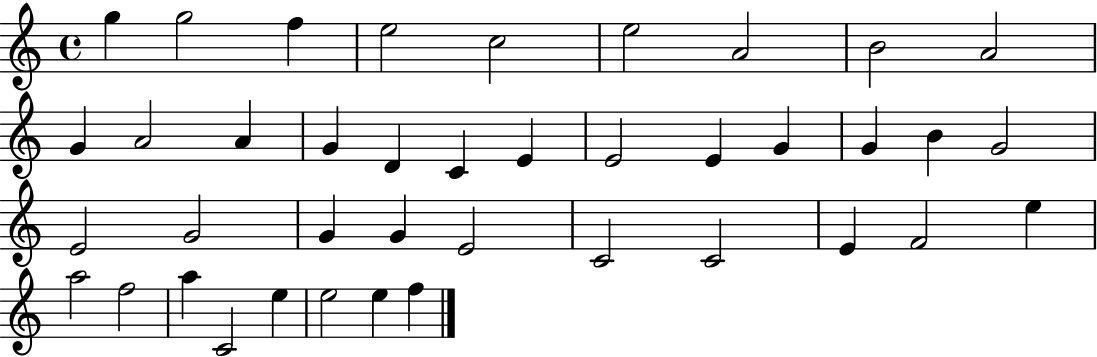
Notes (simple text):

G5/q G5/h F5/q E5/h C5/h E5/h A4/h B4/h A4/h G4/q A4/h A4/q G4/q D4/q C4/q E4/q E4/h E4/q G4/q G4/q B4/q G4/h E4/h G4/h G4/q G4/q E4/h C4/h C4/h E4/q F4/h E5/q A5/h F5/h A5/q C4/h E5/q E5/h E5/q F5/q